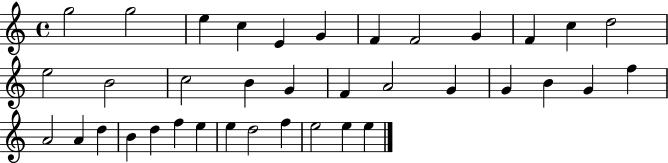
{
  \clef treble
  \time 4/4
  \defaultTimeSignature
  \key c \major
  g''2 g''2 | e''4 c''4 e'4 g'4 | f'4 f'2 g'4 | f'4 c''4 d''2 | \break e''2 b'2 | c''2 b'4 g'4 | f'4 a'2 g'4 | g'4 b'4 g'4 f''4 | \break a'2 a'4 d''4 | b'4 d''4 f''4 e''4 | e''4 d''2 f''4 | e''2 e''4 e''4 | \break \bar "|."
}